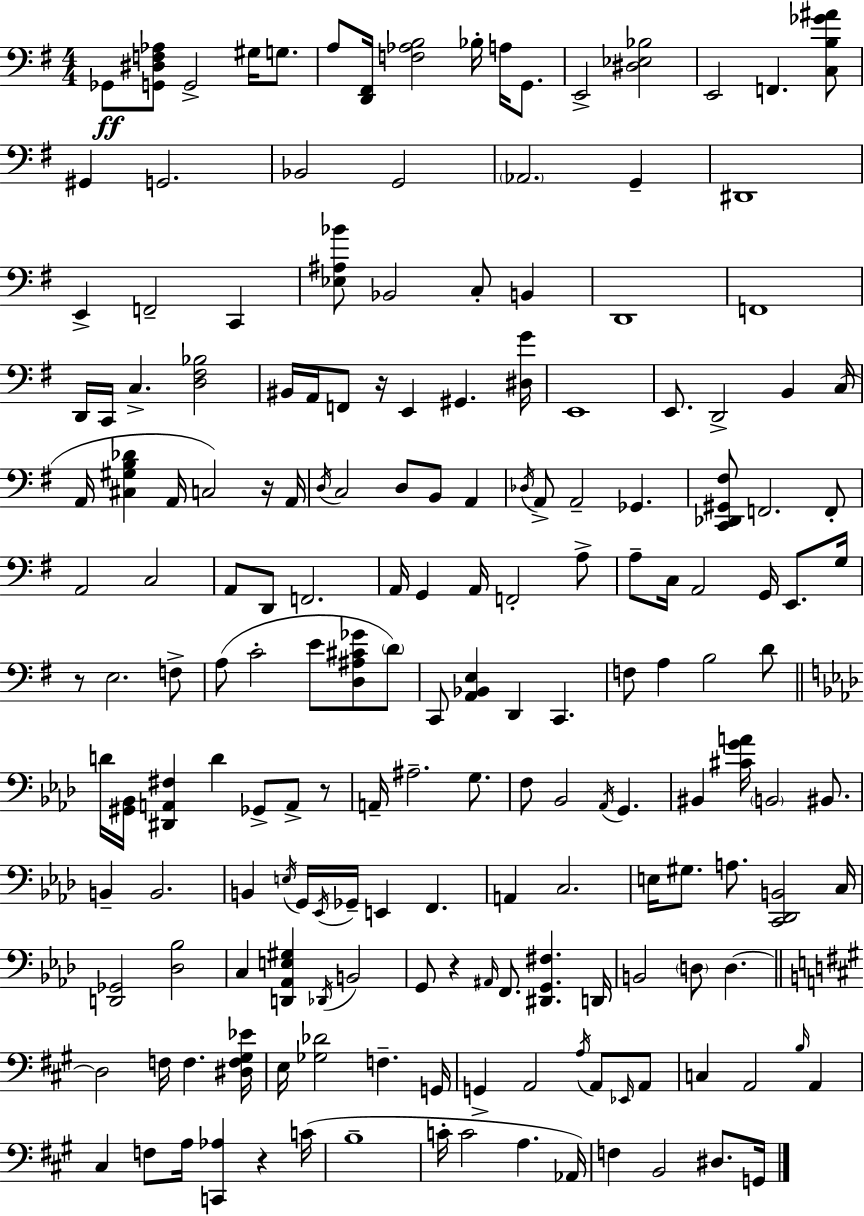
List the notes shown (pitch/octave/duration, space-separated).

Gb2/e [G2,D#3,F3,Ab3]/e G2/h G#3/s G3/e. A3/e [D2,F#2]/s [F3,Ab3,B3]/h Bb3/s A3/s G2/e. E2/h [D#3,Eb3,Bb3]/h E2/h F2/q. [C3,B3,Gb4,A#4]/e G#2/q G2/h. Bb2/h G2/h Ab2/h. G2/q D#2/w E2/q F2/h C2/q [Eb3,A#3,Bb4]/e Bb2/h C3/e B2/q D2/w F2/w D2/s C2/s C3/q. [D3,F#3,Bb3]/h B#2/s A2/s F2/e R/s E2/q G#2/q. [D#3,G4]/s E2/w E2/e. D2/h B2/q C3/s A2/s [C#3,G#3,B3,Db4]/q A2/s C3/h R/s A2/s {D3/s} C3/h D3/e B2/e A2/q {Db3/s} A2/e A2/h Gb2/q. [C2,Db2,G#2,F#3]/e F2/h. F2/e A2/h C3/h A2/e D2/e F2/h. A2/s G2/q A2/s F2/h A3/e A3/e C3/s A2/h G2/s E2/e. G3/s R/e E3/h. F3/e A3/e C4/h E4/e [D3,A#3,C#4,Gb4]/e D4/e C2/e [A2,Bb2,E3]/q D2/q C2/q. F3/e A3/q B3/h D4/e D4/s [G#2,Bb2]/s [D#2,A2,F#3]/q D4/q Gb2/e A2/e R/e A2/s A#3/h. G3/e. F3/e Bb2/h {Ab2/s} G2/q. B#2/q [C#4,G4,A4]/s B2/h B#2/e. B2/q B2/h. B2/q {E3/s} G2/s {Eb2/s} Gb2/s E2/q F2/q. A2/q C3/h. E3/s G#3/e. A3/e. [C2,Db2,B2]/h C3/s [D2,Gb2]/h [Db3,Bb3]/h C3/q [D2,Ab2,E3,G#3]/q {Db2/s} B2/h G2/e R/q {A#2/s} F2/e. [D#2,G2,F#3]/q. D2/s B2/h D3/e D3/q. D3/h F3/s F3/q. [D#3,F3,G#3,Eb4]/s E3/s [Gb3,Db4]/h F3/q. G2/s G2/q A2/h {A3/s} A2/e {Eb2/s} A2/e C3/q A2/h {B3/s} A2/q C#3/q F3/e A3/s [C2,Ab3]/q R/q C4/s B3/w C4/s C4/h A3/q. Ab2/s F3/q B2/h D#3/e. G2/s